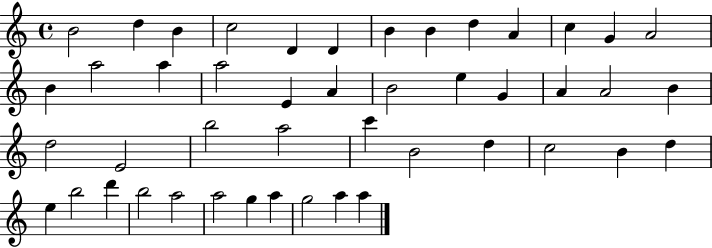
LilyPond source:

{
  \clef treble
  \time 4/4
  \defaultTimeSignature
  \key c \major
  b'2 d''4 b'4 | c''2 d'4 d'4 | b'4 b'4 d''4 a'4 | c''4 g'4 a'2 | \break b'4 a''2 a''4 | a''2 e'4 a'4 | b'2 e''4 g'4 | a'4 a'2 b'4 | \break d''2 e'2 | b''2 a''2 | c'''4 b'2 d''4 | c''2 b'4 d''4 | \break e''4 b''2 d'''4 | b''2 a''2 | a''2 g''4 a''4 | g''2 a''4 a''4 | \break \bar "|."
}